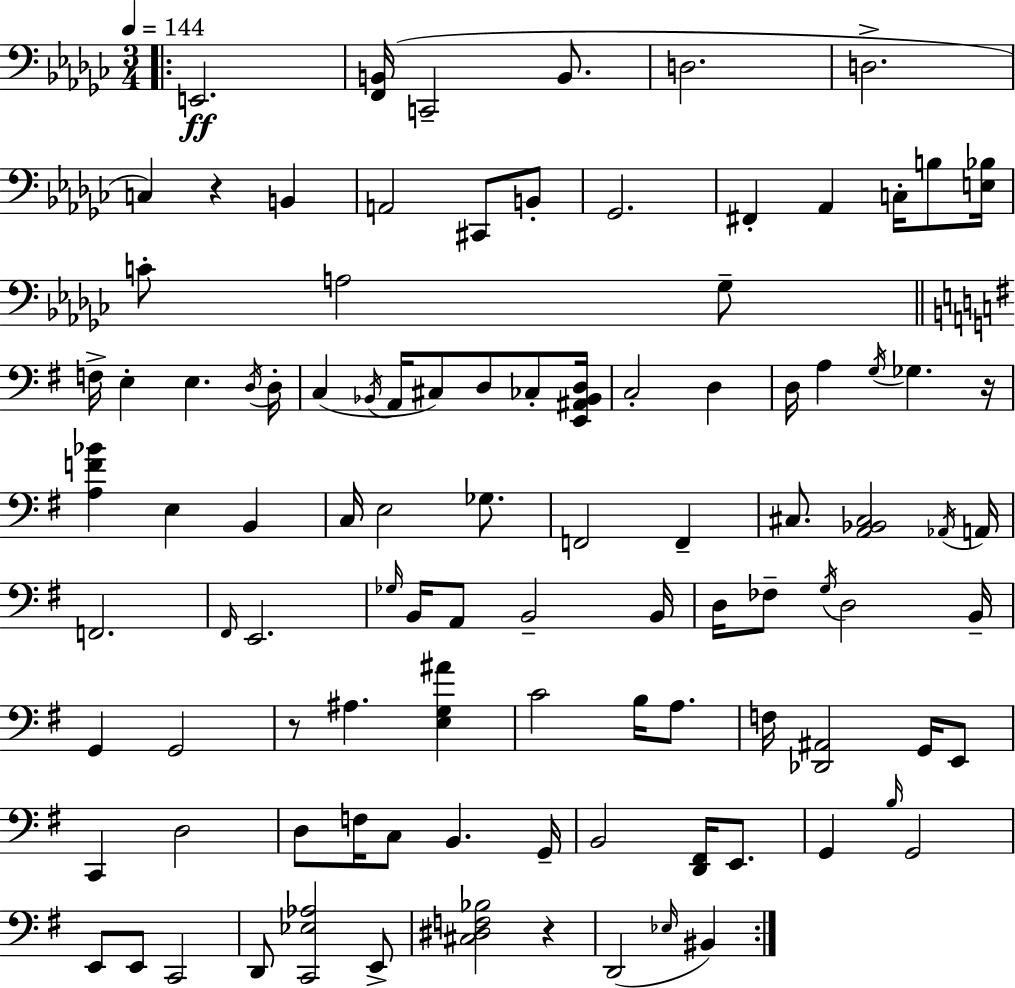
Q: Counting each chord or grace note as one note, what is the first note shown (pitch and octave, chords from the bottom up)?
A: E2